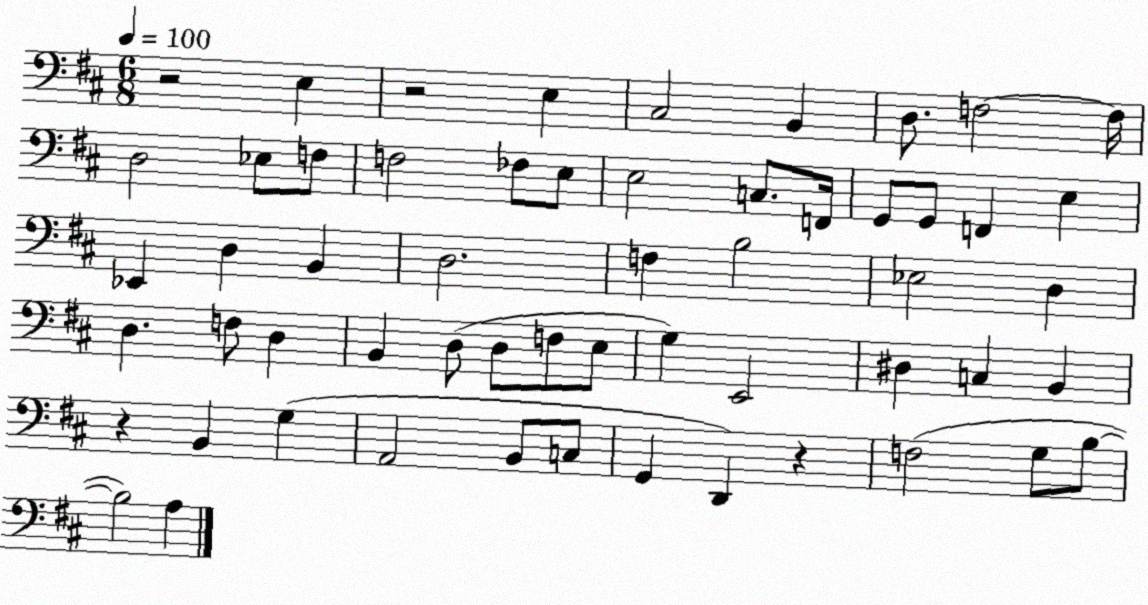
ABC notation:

X:1
T:
M:6/8
L:1/8
Q:1/4=100
K:D clef=bass
z4 E,2 | z4 E,2 | C,4 B,,2 | D,3/2 =F,4- =F,/2 |
D,4 _E, =F, | =F,4 _F, E, | E,4 =C,3/2 =F,,/2 | G,, G,, =F,,2 E,2 |
_E,,2 D,2 B,,2 | D,6 | =F,2 B,4 | _E,4 D,2 |
D,3 =F, D,2 | B,,2 (D, D, =F, E, | G,2) E,,4 | ^D,2 =C,2 B,,2 |
z2 B,,2 (G,2 | A,,4 B,, =C, | G,,2 D,,2) z2 | (=F,4 G, B,- |
B,4) A,2 |]